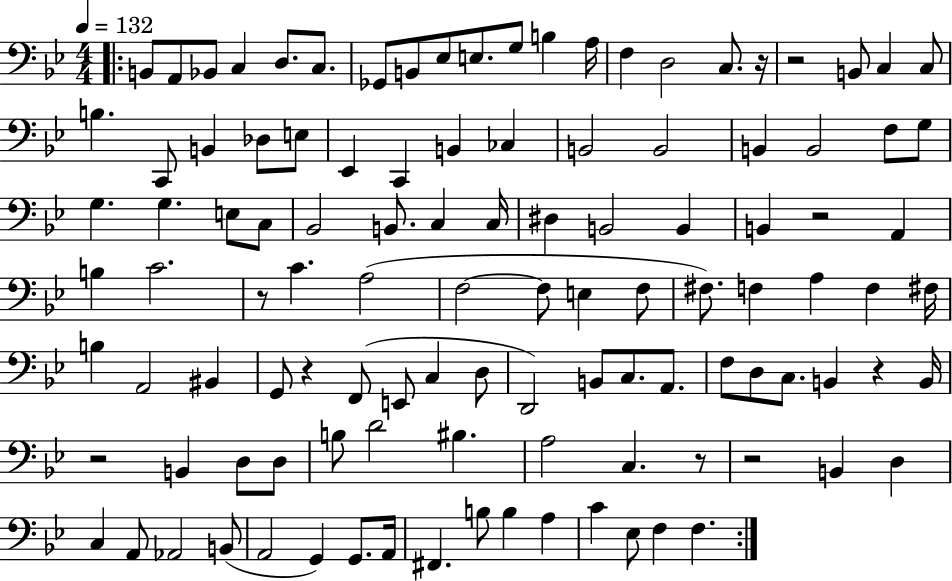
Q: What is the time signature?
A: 4/4